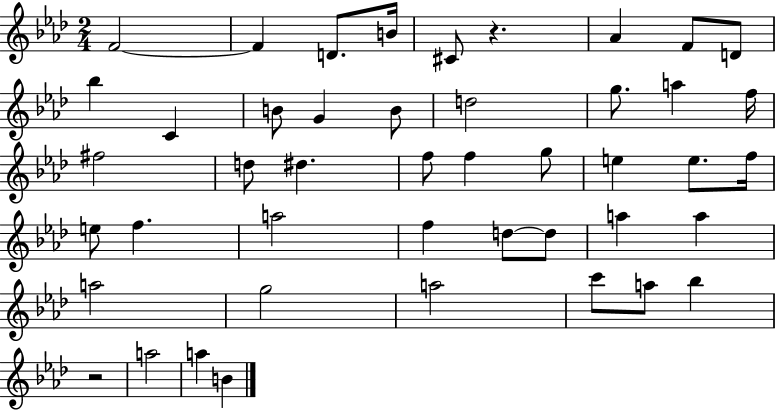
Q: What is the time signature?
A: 2/4